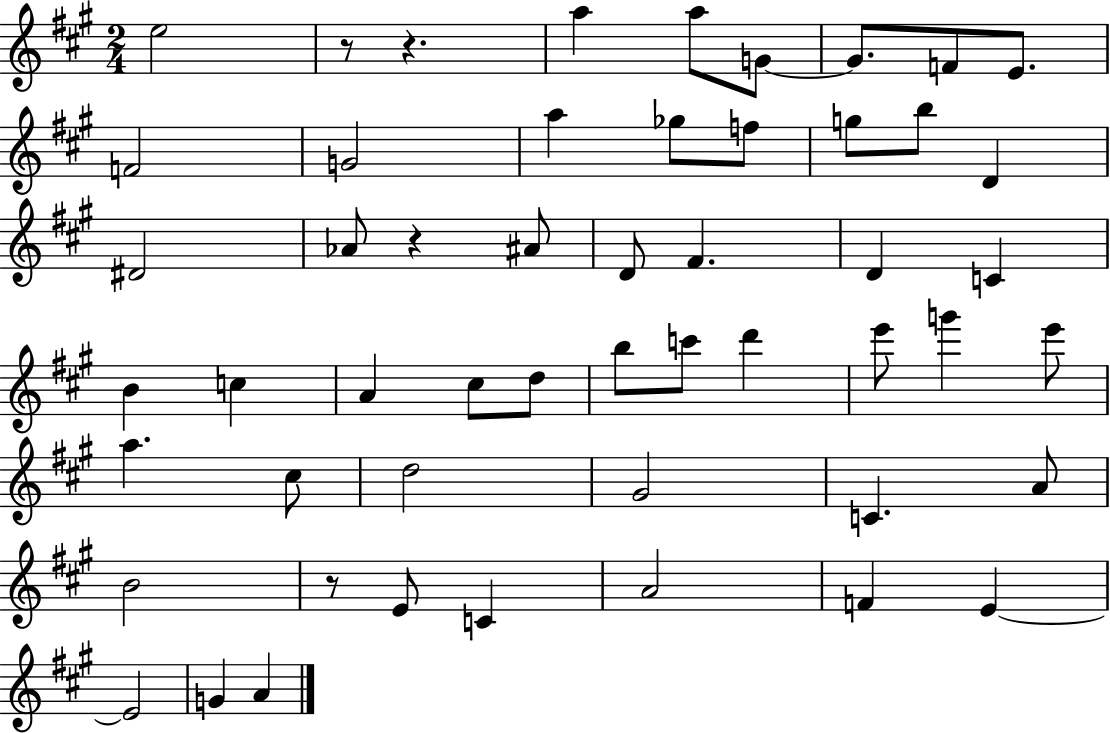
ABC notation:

X:1
T:
M:2/4
L:1/8
K:A
e4 | z z3 | a2 a =G- | =G3/2 =F E3/2 |
=F4 | =G4 | a2 _g =f | =g b D2 |
^D4 | _A z2 ^A | D F3 | D2 =C2 |
B2 =c2 | A2 c d | b =c' d'2 | e' =g'2 e' |
a3 c | d4 | G4 | =C3 A |
B4 | z E =C2 | A4 | =F2 E2- |
E4 | =G2 A2 |]